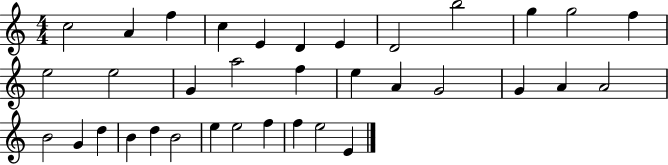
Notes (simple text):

C5/h A4/q F5/q C5/q E4/q D4/q E4/q D4/h B5/h G5/q G5/h F5/q E5/h E5/h G4/q A5/h F5/q E5/q A4/q G4/h G4/q A4/q A4/h B4/h G4/q D5/q B4/q D5/q B4/h E5/q E5/h F5/q F5/q E5/h E4/q